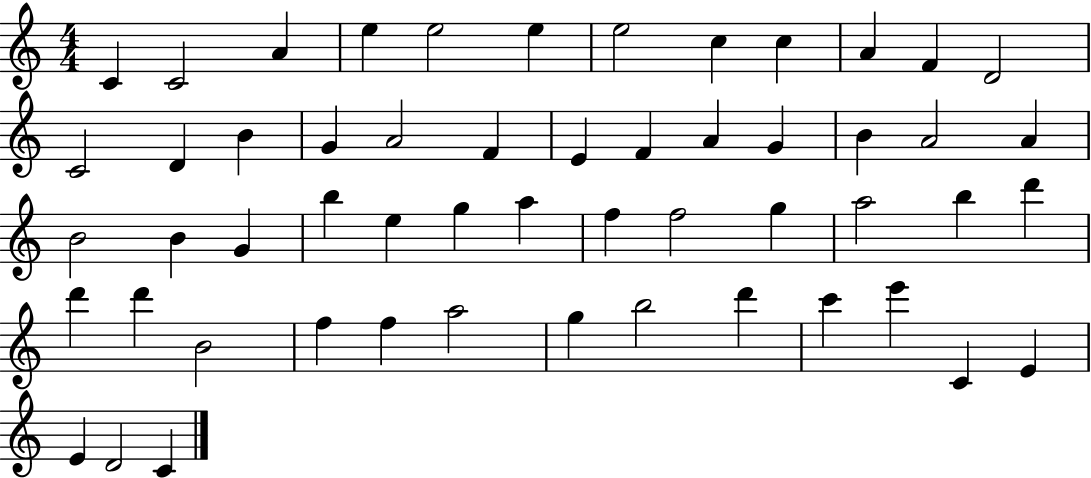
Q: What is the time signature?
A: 4/4